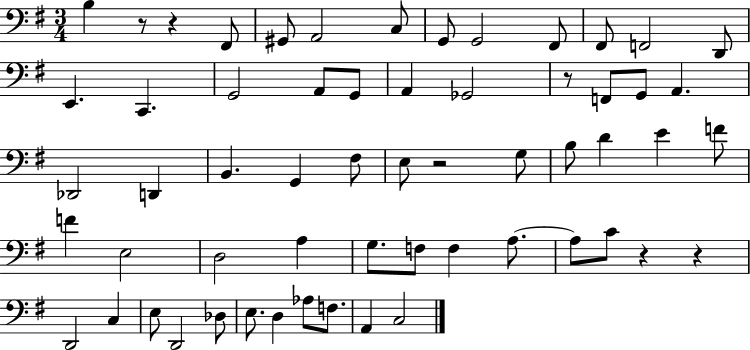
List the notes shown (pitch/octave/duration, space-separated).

B3/q R/e R/q F#2/e G#2/e A2/h C3/e G2/e G2/h F#2/e F#2/e F2/h D2/e E2/q. C2/q. G2/h A2/e G2/e A2/q Gb2/h R/e F2/e G2/e A2/q. Db2/h D2/q B2/q. G2/q F#3/e E3/e R/h G3/e B3/e D4/q E4/q F4/e F4/q E3/h D3/h A3/q G3/e. F3/e F3/q A3/e. A3/e C4/e R/q R/q D2/h C3/q E3/e D2/h Db3/e E3/e. D3/q Ab3/e F3/e. A2/q C3/h